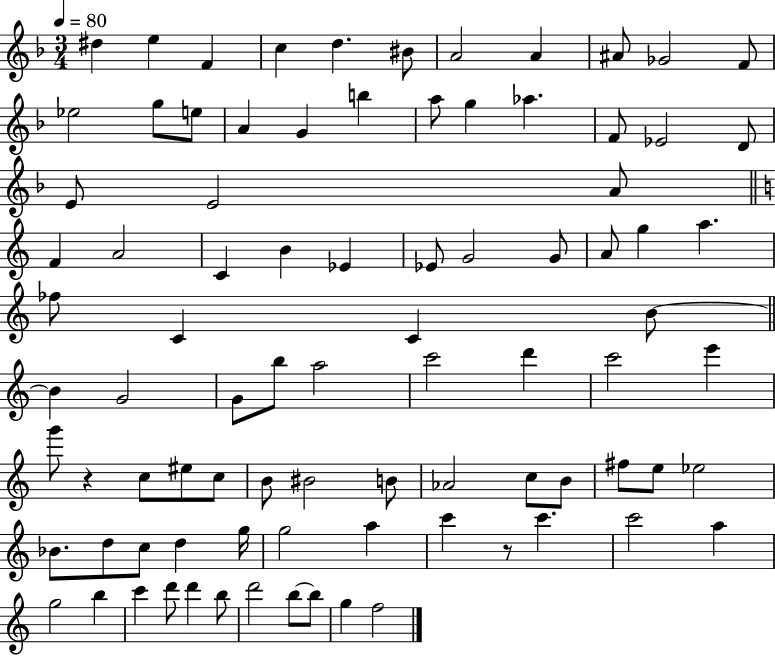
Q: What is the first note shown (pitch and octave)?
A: D#5